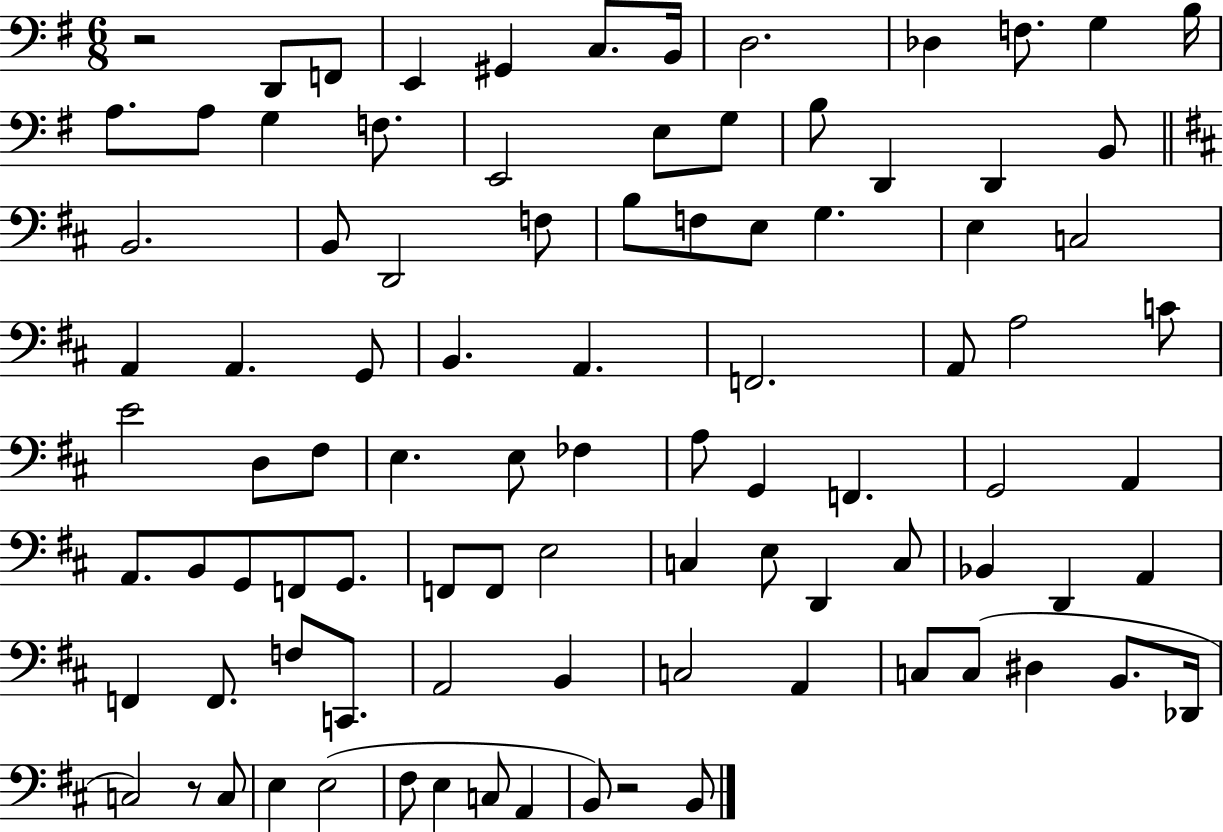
X:1
T:
M:6/8
L:1/8
K:G clef=bass
z4 D,, =F,, | E,,2 ^G,,2 C,3/2 B,,/2 | D,6 | _D,2 =F,3/2 G,2 B,/2 |
A,3/2 A, G,2 =F,3/2 | E,,4 E, G, | B, D,,2 D,,2 B,, ||
K:D clef=bass
B,,6 | B,, D,,4 =F, | B, =F, E, G,3 | E,2 =C,4 |
A,,2 A,,3 G,, | B,,3 A,,3 | =F,,6 | A,, A,4 =C |
E4 D, F, | E,3 E, _F,2 | A, G,,2 =F,,3 | G,,4 A,,2 |
A,,3/2 B,, G,, =F,, G,,3/2 | =F,, =F,, E,4 | =C,2 E, D,,2 =C, | _B,,2 D,,2 A,,2 |
=F,,2 =F,,3/2 =F, =C,,3/2 | A,,4 B,,2 | =C,4 A,,2 | =C, (=C, ^D,2 B,,3/2 _D,,/2 |
=C,4) z =C, | E,2 (E,4 | F, E,2 =C, A,,2 | B,,) z4 B,, |]